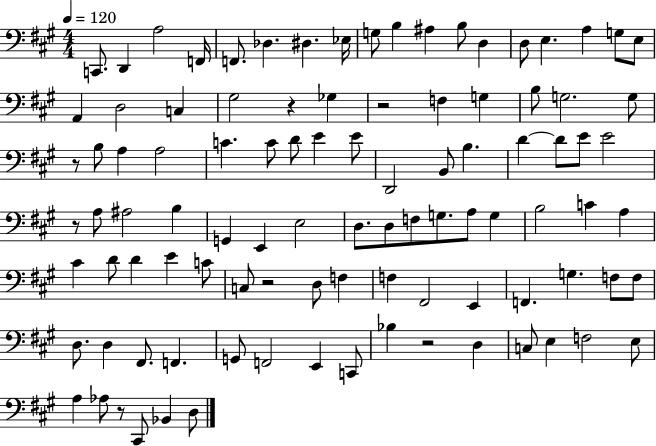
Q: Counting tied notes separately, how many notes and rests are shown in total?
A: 99